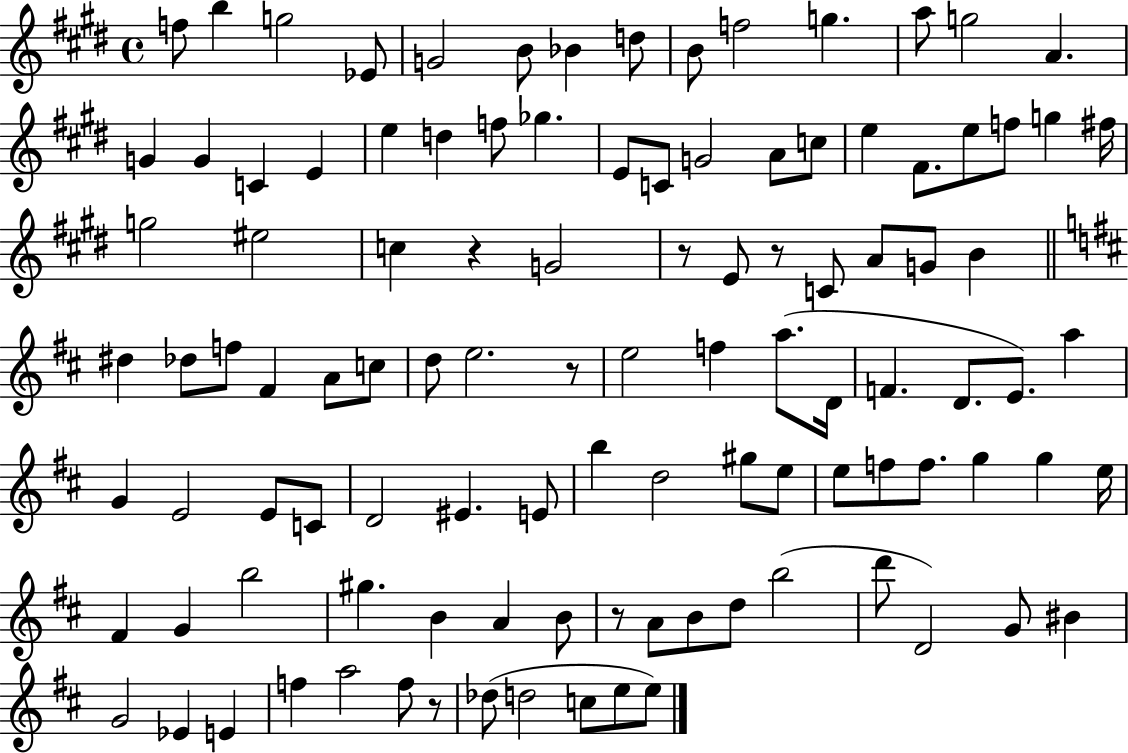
{
  \clef treble
  \time 4/4
  \defaultTimeSignature
  \key e \major
  f''8 b''4 g''2 ees'8 | g'2 b'8 bes'4 d''8 | b'8 f''2 g''4. | a''8 g''2 a'4. | \break g'4 g'4 c'4 e'4 | e''4 d''4 f''8 ges''4. | e'8 c'8 g'2 a'8 c''8 | e''4 fis'8. e''8 f''8 g''4 fis''16 | \break g''2 eis''2 | c''4 r4 g'2 | r8 e'8 r8 c'8 a'8 g'8 b'4 | \bar "||" \break \key b \minor dis''4 des''8 f''8 fis'4 a'8 c''8 | d''8 e''2. r8 | e''2 f''4 a''8.( d'16 | f'4. d'8. e'8.) a''4 | \break g'4 e'2 e'8 c'8 | d'2 eis'4. e'8 | b''4 d''2 gis''8 e''8 | e''8 f''8 f''8. g''4 g''4 e''16 | \break fis'4 g'4 b''2 | gis''4. b'4 a'4 b'8 | r8 a'8 b'8 d''8 b''2( | d'''8 d'2) g'8 bis'4 | \break g'2 ees'4 e'4 | f''4 a''2 f''8 r8 | des''8( d''2 c''8 e''8 e''8) | \bar "|."
}